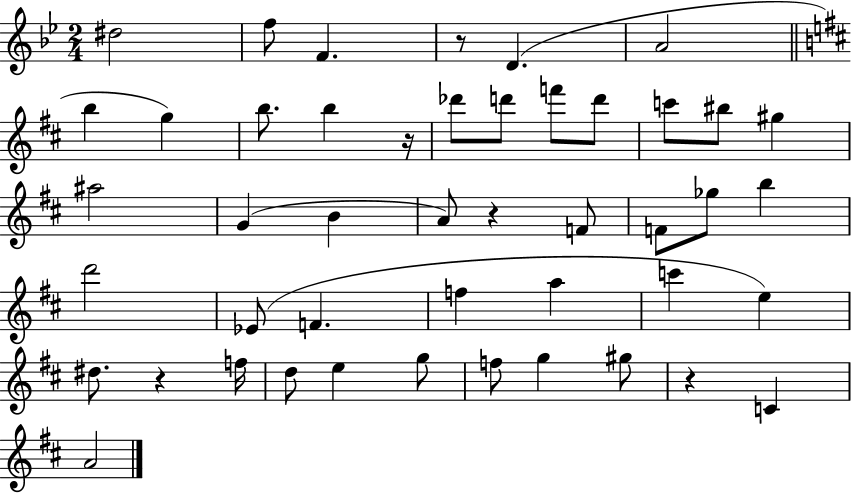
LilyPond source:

{
  \clef treble
  \numericTimeSignature
  \time 2/4
  \key bes \major
  dis''2 | f''8 f'4. | r8 d'4.( | a'2 | \break \bar "||" \break \key d \major b''4 g''4) | b''8. b''4 r16 | des'''8 d'''8 f'''8 d'''8 | c'''8 bis''8 gis''4 | \break ais''2 | g'4( b'4 | a'8) r4 f'8 | f'8 ges''8 b''4 | \break d'''2 | ees'8( f'4. | f''4 a''4 | c'''4 e''4) | \break dis''8. r4 f''16 | d''8 e''4 g''8 | f''8 g''4 gis''8 | r4 c'4 | \break a'2 | \bar "|."
}